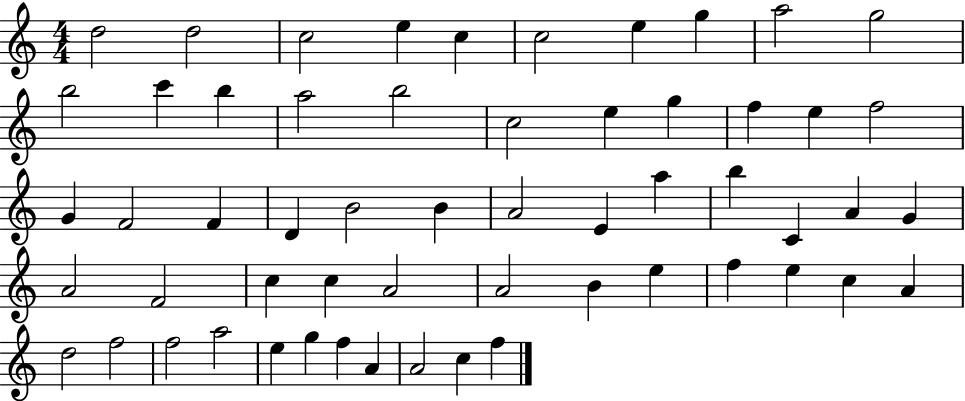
{
  \clef treble
  \numericTimeSignature
  \time 4/4
  \key c \major
  d''2 d''2 | c''2 e''4 c''4 | c''2 e''4 g''4 | a''2 g''2 | \break b''2 c'''4 b''4 | a''2 b''2 | c''2 e''4 g''4 | f''4 e''4 f''2 | \break g'4 f'2 f'4 | d'4 b'2 b'4 | a'2 e'4 a''4 | b''4 c'4 a'4 g'4 | \break a'2 f'2 | c''4 c''4 a'2 | a'2 b'4 e''4 | f''4 e''4 c''4 a'4 | \break d''2 f''2 | f''2 a''2 | e''4 g''4 f''4 a'4 | a'2 c''4 f''4 | \break \bar "|."
}